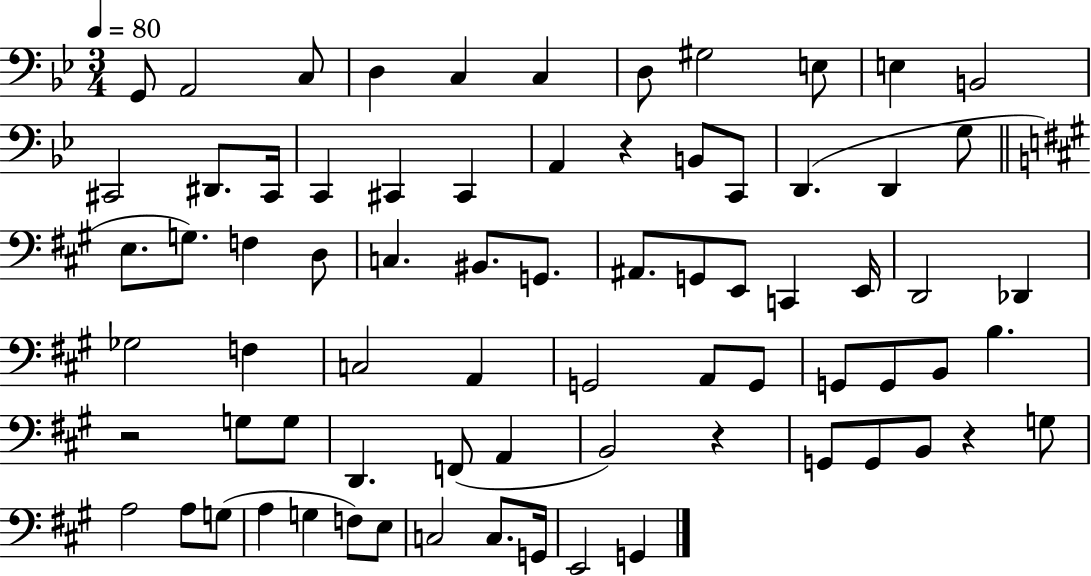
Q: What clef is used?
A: bass